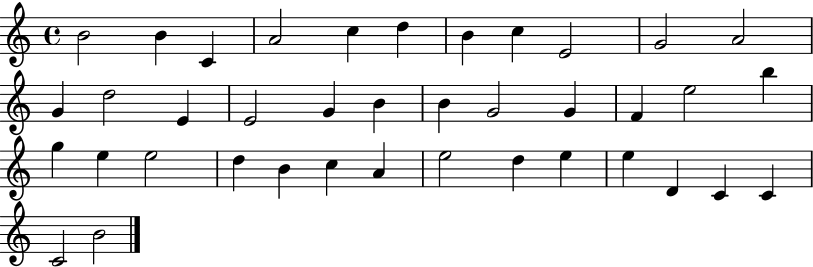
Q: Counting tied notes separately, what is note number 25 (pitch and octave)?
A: E5